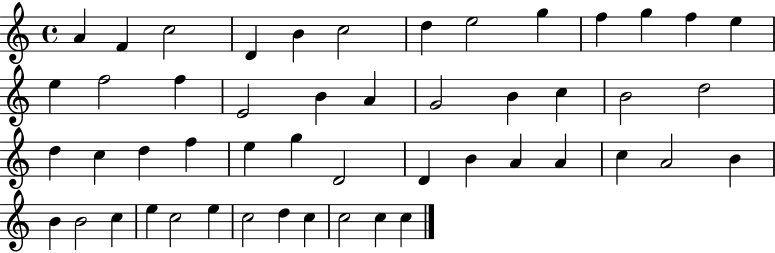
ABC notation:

X:1
T:
M:C
L:1/8
K:C
A2 F2 c4 | D2 B2 c4 | d2 e4 g2 | f2 g2 f2 e2 |
e2 f4 f2 | E4 B2 A2 | G4 B2 c2 | B4 d4 |
d2 c2 d2 f2 | e2 g2 D4 | D2 B2 A2 A2 | c2 A4 B2 |
B2 B4 c2 | e2 c4 e2 | c4 d2 c2 | c4 c2 c2 |]